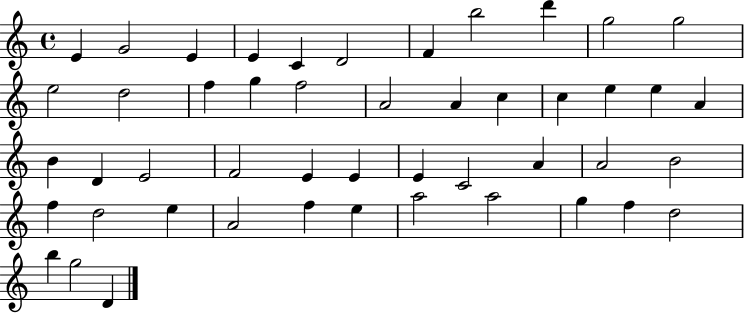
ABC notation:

X:1
T:
M:C
L:1/8
K:C
E2 G4 E2 | E2 C2 D4 | F2 b4 d'2 | g4 g4 |
e4 d4 | f2 g2 f4 | A4 A2 c2 | c2 e2 e2 A2 |
B2 D2 E4 | F4 E2 E2 | E2 C4 A2 | A4 B4 |
f2 d4 e2 | A4 f2 e2 | a4 a4 | g2 f2 d4 |
b2 g4 D2 |]